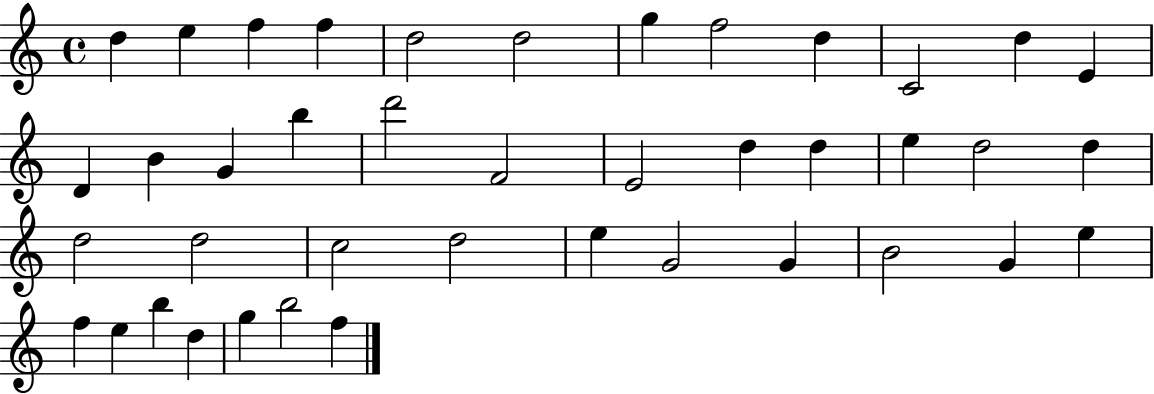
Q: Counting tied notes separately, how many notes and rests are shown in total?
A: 41